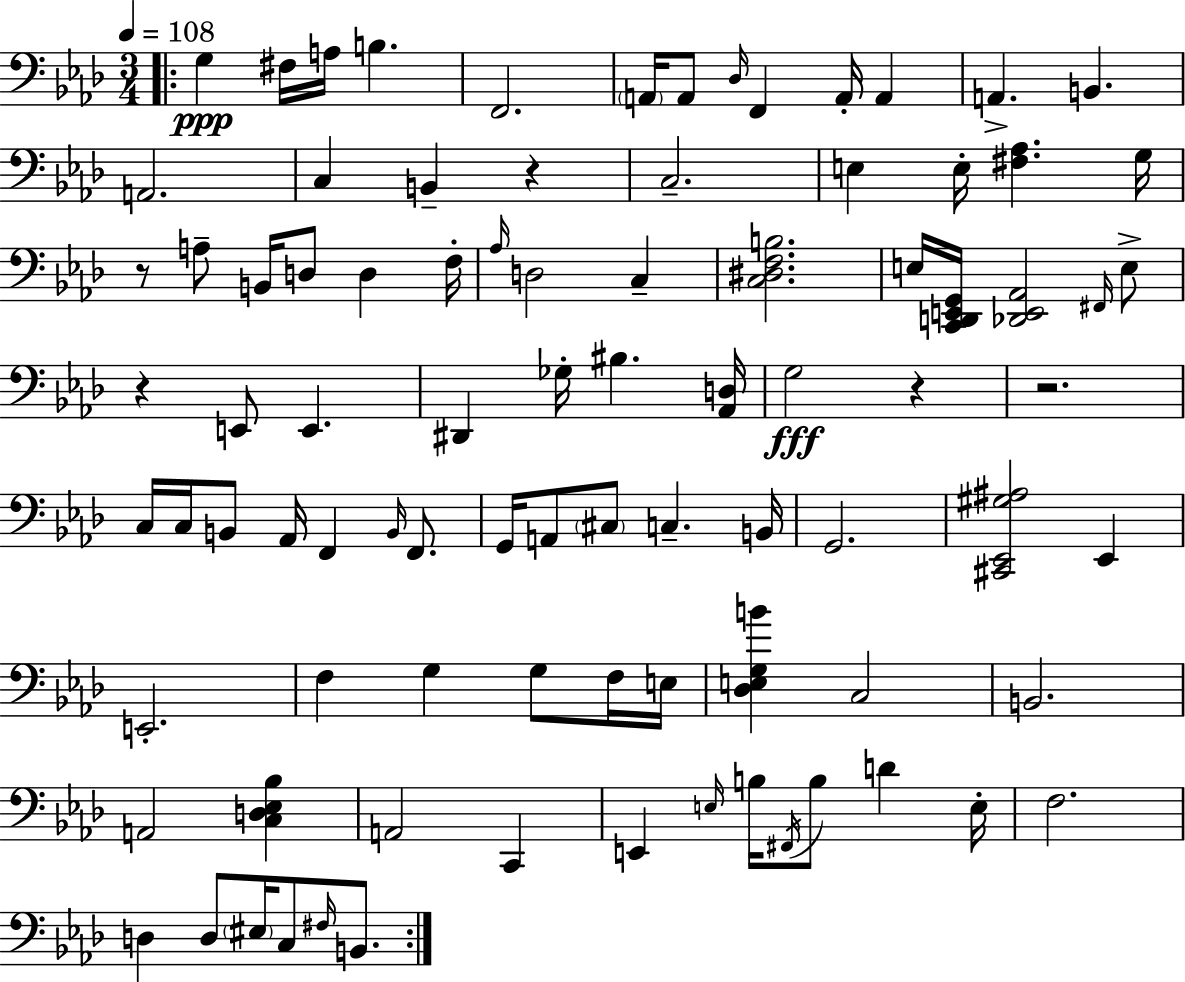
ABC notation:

X:1
T:
M:3/4
L:1/8
Q:1/4=108
K:Fm clef=bass
|: !ppp!G,2 ^F,/2 =A,/2 =B,3 | F,,6 | =A,,/2 =A,, {D,/2} F,,2 .=A,,/2 =A,,2 | !accent!=A,,3 =B,,3 |
=A,,6 | C,2 !tenuto!=B,,2 z2 | !tenuto!C,6 | =E,2 .=E,/2 [^F,A,]3 G,/2 |
z !tenuto!=A, =B,,/2 =D, =D,2 .F,/2 | {A,/2} =D,4 !tenuto!C,2 | [C,^D,F,=B,]6 | =E,/2 [C,,=D,,=E,,G,,]/2 [_D,,=E,,A,,]4 {^F,,/2} !accent!=E, |
z2 =E,, =E,,3 | ^D,,2 ._G,/2 ^B,3 [A,,=D,]/2 | !fff!G,4 z2 | z6 |
C,/2 C,/2 =B,, A,,/2 F,,2 {=B,,/2} F,,3/2 | G,,/2 =A,, ^C, !tenuto!=C,3 =B,,/2 | G,,6 | [^C,,E,,^G,^A,]4 E,,2 |
.=E,,6 | F,2 G,2 G, F,/2 =E,/2 | [D,=E,G,=B]2 C,4 | =B,,6 |
=A,,4 [C,=D,E,B,]2 | =A,,4 C,,2 | =E,,2 {=E,/2} =B,/2 {/^F,,/2} =B, =D2 .=E,/2 | F,6 |
=D,2 =D, ^E,/2 C, {^F,/2} =B,,3/2 :|